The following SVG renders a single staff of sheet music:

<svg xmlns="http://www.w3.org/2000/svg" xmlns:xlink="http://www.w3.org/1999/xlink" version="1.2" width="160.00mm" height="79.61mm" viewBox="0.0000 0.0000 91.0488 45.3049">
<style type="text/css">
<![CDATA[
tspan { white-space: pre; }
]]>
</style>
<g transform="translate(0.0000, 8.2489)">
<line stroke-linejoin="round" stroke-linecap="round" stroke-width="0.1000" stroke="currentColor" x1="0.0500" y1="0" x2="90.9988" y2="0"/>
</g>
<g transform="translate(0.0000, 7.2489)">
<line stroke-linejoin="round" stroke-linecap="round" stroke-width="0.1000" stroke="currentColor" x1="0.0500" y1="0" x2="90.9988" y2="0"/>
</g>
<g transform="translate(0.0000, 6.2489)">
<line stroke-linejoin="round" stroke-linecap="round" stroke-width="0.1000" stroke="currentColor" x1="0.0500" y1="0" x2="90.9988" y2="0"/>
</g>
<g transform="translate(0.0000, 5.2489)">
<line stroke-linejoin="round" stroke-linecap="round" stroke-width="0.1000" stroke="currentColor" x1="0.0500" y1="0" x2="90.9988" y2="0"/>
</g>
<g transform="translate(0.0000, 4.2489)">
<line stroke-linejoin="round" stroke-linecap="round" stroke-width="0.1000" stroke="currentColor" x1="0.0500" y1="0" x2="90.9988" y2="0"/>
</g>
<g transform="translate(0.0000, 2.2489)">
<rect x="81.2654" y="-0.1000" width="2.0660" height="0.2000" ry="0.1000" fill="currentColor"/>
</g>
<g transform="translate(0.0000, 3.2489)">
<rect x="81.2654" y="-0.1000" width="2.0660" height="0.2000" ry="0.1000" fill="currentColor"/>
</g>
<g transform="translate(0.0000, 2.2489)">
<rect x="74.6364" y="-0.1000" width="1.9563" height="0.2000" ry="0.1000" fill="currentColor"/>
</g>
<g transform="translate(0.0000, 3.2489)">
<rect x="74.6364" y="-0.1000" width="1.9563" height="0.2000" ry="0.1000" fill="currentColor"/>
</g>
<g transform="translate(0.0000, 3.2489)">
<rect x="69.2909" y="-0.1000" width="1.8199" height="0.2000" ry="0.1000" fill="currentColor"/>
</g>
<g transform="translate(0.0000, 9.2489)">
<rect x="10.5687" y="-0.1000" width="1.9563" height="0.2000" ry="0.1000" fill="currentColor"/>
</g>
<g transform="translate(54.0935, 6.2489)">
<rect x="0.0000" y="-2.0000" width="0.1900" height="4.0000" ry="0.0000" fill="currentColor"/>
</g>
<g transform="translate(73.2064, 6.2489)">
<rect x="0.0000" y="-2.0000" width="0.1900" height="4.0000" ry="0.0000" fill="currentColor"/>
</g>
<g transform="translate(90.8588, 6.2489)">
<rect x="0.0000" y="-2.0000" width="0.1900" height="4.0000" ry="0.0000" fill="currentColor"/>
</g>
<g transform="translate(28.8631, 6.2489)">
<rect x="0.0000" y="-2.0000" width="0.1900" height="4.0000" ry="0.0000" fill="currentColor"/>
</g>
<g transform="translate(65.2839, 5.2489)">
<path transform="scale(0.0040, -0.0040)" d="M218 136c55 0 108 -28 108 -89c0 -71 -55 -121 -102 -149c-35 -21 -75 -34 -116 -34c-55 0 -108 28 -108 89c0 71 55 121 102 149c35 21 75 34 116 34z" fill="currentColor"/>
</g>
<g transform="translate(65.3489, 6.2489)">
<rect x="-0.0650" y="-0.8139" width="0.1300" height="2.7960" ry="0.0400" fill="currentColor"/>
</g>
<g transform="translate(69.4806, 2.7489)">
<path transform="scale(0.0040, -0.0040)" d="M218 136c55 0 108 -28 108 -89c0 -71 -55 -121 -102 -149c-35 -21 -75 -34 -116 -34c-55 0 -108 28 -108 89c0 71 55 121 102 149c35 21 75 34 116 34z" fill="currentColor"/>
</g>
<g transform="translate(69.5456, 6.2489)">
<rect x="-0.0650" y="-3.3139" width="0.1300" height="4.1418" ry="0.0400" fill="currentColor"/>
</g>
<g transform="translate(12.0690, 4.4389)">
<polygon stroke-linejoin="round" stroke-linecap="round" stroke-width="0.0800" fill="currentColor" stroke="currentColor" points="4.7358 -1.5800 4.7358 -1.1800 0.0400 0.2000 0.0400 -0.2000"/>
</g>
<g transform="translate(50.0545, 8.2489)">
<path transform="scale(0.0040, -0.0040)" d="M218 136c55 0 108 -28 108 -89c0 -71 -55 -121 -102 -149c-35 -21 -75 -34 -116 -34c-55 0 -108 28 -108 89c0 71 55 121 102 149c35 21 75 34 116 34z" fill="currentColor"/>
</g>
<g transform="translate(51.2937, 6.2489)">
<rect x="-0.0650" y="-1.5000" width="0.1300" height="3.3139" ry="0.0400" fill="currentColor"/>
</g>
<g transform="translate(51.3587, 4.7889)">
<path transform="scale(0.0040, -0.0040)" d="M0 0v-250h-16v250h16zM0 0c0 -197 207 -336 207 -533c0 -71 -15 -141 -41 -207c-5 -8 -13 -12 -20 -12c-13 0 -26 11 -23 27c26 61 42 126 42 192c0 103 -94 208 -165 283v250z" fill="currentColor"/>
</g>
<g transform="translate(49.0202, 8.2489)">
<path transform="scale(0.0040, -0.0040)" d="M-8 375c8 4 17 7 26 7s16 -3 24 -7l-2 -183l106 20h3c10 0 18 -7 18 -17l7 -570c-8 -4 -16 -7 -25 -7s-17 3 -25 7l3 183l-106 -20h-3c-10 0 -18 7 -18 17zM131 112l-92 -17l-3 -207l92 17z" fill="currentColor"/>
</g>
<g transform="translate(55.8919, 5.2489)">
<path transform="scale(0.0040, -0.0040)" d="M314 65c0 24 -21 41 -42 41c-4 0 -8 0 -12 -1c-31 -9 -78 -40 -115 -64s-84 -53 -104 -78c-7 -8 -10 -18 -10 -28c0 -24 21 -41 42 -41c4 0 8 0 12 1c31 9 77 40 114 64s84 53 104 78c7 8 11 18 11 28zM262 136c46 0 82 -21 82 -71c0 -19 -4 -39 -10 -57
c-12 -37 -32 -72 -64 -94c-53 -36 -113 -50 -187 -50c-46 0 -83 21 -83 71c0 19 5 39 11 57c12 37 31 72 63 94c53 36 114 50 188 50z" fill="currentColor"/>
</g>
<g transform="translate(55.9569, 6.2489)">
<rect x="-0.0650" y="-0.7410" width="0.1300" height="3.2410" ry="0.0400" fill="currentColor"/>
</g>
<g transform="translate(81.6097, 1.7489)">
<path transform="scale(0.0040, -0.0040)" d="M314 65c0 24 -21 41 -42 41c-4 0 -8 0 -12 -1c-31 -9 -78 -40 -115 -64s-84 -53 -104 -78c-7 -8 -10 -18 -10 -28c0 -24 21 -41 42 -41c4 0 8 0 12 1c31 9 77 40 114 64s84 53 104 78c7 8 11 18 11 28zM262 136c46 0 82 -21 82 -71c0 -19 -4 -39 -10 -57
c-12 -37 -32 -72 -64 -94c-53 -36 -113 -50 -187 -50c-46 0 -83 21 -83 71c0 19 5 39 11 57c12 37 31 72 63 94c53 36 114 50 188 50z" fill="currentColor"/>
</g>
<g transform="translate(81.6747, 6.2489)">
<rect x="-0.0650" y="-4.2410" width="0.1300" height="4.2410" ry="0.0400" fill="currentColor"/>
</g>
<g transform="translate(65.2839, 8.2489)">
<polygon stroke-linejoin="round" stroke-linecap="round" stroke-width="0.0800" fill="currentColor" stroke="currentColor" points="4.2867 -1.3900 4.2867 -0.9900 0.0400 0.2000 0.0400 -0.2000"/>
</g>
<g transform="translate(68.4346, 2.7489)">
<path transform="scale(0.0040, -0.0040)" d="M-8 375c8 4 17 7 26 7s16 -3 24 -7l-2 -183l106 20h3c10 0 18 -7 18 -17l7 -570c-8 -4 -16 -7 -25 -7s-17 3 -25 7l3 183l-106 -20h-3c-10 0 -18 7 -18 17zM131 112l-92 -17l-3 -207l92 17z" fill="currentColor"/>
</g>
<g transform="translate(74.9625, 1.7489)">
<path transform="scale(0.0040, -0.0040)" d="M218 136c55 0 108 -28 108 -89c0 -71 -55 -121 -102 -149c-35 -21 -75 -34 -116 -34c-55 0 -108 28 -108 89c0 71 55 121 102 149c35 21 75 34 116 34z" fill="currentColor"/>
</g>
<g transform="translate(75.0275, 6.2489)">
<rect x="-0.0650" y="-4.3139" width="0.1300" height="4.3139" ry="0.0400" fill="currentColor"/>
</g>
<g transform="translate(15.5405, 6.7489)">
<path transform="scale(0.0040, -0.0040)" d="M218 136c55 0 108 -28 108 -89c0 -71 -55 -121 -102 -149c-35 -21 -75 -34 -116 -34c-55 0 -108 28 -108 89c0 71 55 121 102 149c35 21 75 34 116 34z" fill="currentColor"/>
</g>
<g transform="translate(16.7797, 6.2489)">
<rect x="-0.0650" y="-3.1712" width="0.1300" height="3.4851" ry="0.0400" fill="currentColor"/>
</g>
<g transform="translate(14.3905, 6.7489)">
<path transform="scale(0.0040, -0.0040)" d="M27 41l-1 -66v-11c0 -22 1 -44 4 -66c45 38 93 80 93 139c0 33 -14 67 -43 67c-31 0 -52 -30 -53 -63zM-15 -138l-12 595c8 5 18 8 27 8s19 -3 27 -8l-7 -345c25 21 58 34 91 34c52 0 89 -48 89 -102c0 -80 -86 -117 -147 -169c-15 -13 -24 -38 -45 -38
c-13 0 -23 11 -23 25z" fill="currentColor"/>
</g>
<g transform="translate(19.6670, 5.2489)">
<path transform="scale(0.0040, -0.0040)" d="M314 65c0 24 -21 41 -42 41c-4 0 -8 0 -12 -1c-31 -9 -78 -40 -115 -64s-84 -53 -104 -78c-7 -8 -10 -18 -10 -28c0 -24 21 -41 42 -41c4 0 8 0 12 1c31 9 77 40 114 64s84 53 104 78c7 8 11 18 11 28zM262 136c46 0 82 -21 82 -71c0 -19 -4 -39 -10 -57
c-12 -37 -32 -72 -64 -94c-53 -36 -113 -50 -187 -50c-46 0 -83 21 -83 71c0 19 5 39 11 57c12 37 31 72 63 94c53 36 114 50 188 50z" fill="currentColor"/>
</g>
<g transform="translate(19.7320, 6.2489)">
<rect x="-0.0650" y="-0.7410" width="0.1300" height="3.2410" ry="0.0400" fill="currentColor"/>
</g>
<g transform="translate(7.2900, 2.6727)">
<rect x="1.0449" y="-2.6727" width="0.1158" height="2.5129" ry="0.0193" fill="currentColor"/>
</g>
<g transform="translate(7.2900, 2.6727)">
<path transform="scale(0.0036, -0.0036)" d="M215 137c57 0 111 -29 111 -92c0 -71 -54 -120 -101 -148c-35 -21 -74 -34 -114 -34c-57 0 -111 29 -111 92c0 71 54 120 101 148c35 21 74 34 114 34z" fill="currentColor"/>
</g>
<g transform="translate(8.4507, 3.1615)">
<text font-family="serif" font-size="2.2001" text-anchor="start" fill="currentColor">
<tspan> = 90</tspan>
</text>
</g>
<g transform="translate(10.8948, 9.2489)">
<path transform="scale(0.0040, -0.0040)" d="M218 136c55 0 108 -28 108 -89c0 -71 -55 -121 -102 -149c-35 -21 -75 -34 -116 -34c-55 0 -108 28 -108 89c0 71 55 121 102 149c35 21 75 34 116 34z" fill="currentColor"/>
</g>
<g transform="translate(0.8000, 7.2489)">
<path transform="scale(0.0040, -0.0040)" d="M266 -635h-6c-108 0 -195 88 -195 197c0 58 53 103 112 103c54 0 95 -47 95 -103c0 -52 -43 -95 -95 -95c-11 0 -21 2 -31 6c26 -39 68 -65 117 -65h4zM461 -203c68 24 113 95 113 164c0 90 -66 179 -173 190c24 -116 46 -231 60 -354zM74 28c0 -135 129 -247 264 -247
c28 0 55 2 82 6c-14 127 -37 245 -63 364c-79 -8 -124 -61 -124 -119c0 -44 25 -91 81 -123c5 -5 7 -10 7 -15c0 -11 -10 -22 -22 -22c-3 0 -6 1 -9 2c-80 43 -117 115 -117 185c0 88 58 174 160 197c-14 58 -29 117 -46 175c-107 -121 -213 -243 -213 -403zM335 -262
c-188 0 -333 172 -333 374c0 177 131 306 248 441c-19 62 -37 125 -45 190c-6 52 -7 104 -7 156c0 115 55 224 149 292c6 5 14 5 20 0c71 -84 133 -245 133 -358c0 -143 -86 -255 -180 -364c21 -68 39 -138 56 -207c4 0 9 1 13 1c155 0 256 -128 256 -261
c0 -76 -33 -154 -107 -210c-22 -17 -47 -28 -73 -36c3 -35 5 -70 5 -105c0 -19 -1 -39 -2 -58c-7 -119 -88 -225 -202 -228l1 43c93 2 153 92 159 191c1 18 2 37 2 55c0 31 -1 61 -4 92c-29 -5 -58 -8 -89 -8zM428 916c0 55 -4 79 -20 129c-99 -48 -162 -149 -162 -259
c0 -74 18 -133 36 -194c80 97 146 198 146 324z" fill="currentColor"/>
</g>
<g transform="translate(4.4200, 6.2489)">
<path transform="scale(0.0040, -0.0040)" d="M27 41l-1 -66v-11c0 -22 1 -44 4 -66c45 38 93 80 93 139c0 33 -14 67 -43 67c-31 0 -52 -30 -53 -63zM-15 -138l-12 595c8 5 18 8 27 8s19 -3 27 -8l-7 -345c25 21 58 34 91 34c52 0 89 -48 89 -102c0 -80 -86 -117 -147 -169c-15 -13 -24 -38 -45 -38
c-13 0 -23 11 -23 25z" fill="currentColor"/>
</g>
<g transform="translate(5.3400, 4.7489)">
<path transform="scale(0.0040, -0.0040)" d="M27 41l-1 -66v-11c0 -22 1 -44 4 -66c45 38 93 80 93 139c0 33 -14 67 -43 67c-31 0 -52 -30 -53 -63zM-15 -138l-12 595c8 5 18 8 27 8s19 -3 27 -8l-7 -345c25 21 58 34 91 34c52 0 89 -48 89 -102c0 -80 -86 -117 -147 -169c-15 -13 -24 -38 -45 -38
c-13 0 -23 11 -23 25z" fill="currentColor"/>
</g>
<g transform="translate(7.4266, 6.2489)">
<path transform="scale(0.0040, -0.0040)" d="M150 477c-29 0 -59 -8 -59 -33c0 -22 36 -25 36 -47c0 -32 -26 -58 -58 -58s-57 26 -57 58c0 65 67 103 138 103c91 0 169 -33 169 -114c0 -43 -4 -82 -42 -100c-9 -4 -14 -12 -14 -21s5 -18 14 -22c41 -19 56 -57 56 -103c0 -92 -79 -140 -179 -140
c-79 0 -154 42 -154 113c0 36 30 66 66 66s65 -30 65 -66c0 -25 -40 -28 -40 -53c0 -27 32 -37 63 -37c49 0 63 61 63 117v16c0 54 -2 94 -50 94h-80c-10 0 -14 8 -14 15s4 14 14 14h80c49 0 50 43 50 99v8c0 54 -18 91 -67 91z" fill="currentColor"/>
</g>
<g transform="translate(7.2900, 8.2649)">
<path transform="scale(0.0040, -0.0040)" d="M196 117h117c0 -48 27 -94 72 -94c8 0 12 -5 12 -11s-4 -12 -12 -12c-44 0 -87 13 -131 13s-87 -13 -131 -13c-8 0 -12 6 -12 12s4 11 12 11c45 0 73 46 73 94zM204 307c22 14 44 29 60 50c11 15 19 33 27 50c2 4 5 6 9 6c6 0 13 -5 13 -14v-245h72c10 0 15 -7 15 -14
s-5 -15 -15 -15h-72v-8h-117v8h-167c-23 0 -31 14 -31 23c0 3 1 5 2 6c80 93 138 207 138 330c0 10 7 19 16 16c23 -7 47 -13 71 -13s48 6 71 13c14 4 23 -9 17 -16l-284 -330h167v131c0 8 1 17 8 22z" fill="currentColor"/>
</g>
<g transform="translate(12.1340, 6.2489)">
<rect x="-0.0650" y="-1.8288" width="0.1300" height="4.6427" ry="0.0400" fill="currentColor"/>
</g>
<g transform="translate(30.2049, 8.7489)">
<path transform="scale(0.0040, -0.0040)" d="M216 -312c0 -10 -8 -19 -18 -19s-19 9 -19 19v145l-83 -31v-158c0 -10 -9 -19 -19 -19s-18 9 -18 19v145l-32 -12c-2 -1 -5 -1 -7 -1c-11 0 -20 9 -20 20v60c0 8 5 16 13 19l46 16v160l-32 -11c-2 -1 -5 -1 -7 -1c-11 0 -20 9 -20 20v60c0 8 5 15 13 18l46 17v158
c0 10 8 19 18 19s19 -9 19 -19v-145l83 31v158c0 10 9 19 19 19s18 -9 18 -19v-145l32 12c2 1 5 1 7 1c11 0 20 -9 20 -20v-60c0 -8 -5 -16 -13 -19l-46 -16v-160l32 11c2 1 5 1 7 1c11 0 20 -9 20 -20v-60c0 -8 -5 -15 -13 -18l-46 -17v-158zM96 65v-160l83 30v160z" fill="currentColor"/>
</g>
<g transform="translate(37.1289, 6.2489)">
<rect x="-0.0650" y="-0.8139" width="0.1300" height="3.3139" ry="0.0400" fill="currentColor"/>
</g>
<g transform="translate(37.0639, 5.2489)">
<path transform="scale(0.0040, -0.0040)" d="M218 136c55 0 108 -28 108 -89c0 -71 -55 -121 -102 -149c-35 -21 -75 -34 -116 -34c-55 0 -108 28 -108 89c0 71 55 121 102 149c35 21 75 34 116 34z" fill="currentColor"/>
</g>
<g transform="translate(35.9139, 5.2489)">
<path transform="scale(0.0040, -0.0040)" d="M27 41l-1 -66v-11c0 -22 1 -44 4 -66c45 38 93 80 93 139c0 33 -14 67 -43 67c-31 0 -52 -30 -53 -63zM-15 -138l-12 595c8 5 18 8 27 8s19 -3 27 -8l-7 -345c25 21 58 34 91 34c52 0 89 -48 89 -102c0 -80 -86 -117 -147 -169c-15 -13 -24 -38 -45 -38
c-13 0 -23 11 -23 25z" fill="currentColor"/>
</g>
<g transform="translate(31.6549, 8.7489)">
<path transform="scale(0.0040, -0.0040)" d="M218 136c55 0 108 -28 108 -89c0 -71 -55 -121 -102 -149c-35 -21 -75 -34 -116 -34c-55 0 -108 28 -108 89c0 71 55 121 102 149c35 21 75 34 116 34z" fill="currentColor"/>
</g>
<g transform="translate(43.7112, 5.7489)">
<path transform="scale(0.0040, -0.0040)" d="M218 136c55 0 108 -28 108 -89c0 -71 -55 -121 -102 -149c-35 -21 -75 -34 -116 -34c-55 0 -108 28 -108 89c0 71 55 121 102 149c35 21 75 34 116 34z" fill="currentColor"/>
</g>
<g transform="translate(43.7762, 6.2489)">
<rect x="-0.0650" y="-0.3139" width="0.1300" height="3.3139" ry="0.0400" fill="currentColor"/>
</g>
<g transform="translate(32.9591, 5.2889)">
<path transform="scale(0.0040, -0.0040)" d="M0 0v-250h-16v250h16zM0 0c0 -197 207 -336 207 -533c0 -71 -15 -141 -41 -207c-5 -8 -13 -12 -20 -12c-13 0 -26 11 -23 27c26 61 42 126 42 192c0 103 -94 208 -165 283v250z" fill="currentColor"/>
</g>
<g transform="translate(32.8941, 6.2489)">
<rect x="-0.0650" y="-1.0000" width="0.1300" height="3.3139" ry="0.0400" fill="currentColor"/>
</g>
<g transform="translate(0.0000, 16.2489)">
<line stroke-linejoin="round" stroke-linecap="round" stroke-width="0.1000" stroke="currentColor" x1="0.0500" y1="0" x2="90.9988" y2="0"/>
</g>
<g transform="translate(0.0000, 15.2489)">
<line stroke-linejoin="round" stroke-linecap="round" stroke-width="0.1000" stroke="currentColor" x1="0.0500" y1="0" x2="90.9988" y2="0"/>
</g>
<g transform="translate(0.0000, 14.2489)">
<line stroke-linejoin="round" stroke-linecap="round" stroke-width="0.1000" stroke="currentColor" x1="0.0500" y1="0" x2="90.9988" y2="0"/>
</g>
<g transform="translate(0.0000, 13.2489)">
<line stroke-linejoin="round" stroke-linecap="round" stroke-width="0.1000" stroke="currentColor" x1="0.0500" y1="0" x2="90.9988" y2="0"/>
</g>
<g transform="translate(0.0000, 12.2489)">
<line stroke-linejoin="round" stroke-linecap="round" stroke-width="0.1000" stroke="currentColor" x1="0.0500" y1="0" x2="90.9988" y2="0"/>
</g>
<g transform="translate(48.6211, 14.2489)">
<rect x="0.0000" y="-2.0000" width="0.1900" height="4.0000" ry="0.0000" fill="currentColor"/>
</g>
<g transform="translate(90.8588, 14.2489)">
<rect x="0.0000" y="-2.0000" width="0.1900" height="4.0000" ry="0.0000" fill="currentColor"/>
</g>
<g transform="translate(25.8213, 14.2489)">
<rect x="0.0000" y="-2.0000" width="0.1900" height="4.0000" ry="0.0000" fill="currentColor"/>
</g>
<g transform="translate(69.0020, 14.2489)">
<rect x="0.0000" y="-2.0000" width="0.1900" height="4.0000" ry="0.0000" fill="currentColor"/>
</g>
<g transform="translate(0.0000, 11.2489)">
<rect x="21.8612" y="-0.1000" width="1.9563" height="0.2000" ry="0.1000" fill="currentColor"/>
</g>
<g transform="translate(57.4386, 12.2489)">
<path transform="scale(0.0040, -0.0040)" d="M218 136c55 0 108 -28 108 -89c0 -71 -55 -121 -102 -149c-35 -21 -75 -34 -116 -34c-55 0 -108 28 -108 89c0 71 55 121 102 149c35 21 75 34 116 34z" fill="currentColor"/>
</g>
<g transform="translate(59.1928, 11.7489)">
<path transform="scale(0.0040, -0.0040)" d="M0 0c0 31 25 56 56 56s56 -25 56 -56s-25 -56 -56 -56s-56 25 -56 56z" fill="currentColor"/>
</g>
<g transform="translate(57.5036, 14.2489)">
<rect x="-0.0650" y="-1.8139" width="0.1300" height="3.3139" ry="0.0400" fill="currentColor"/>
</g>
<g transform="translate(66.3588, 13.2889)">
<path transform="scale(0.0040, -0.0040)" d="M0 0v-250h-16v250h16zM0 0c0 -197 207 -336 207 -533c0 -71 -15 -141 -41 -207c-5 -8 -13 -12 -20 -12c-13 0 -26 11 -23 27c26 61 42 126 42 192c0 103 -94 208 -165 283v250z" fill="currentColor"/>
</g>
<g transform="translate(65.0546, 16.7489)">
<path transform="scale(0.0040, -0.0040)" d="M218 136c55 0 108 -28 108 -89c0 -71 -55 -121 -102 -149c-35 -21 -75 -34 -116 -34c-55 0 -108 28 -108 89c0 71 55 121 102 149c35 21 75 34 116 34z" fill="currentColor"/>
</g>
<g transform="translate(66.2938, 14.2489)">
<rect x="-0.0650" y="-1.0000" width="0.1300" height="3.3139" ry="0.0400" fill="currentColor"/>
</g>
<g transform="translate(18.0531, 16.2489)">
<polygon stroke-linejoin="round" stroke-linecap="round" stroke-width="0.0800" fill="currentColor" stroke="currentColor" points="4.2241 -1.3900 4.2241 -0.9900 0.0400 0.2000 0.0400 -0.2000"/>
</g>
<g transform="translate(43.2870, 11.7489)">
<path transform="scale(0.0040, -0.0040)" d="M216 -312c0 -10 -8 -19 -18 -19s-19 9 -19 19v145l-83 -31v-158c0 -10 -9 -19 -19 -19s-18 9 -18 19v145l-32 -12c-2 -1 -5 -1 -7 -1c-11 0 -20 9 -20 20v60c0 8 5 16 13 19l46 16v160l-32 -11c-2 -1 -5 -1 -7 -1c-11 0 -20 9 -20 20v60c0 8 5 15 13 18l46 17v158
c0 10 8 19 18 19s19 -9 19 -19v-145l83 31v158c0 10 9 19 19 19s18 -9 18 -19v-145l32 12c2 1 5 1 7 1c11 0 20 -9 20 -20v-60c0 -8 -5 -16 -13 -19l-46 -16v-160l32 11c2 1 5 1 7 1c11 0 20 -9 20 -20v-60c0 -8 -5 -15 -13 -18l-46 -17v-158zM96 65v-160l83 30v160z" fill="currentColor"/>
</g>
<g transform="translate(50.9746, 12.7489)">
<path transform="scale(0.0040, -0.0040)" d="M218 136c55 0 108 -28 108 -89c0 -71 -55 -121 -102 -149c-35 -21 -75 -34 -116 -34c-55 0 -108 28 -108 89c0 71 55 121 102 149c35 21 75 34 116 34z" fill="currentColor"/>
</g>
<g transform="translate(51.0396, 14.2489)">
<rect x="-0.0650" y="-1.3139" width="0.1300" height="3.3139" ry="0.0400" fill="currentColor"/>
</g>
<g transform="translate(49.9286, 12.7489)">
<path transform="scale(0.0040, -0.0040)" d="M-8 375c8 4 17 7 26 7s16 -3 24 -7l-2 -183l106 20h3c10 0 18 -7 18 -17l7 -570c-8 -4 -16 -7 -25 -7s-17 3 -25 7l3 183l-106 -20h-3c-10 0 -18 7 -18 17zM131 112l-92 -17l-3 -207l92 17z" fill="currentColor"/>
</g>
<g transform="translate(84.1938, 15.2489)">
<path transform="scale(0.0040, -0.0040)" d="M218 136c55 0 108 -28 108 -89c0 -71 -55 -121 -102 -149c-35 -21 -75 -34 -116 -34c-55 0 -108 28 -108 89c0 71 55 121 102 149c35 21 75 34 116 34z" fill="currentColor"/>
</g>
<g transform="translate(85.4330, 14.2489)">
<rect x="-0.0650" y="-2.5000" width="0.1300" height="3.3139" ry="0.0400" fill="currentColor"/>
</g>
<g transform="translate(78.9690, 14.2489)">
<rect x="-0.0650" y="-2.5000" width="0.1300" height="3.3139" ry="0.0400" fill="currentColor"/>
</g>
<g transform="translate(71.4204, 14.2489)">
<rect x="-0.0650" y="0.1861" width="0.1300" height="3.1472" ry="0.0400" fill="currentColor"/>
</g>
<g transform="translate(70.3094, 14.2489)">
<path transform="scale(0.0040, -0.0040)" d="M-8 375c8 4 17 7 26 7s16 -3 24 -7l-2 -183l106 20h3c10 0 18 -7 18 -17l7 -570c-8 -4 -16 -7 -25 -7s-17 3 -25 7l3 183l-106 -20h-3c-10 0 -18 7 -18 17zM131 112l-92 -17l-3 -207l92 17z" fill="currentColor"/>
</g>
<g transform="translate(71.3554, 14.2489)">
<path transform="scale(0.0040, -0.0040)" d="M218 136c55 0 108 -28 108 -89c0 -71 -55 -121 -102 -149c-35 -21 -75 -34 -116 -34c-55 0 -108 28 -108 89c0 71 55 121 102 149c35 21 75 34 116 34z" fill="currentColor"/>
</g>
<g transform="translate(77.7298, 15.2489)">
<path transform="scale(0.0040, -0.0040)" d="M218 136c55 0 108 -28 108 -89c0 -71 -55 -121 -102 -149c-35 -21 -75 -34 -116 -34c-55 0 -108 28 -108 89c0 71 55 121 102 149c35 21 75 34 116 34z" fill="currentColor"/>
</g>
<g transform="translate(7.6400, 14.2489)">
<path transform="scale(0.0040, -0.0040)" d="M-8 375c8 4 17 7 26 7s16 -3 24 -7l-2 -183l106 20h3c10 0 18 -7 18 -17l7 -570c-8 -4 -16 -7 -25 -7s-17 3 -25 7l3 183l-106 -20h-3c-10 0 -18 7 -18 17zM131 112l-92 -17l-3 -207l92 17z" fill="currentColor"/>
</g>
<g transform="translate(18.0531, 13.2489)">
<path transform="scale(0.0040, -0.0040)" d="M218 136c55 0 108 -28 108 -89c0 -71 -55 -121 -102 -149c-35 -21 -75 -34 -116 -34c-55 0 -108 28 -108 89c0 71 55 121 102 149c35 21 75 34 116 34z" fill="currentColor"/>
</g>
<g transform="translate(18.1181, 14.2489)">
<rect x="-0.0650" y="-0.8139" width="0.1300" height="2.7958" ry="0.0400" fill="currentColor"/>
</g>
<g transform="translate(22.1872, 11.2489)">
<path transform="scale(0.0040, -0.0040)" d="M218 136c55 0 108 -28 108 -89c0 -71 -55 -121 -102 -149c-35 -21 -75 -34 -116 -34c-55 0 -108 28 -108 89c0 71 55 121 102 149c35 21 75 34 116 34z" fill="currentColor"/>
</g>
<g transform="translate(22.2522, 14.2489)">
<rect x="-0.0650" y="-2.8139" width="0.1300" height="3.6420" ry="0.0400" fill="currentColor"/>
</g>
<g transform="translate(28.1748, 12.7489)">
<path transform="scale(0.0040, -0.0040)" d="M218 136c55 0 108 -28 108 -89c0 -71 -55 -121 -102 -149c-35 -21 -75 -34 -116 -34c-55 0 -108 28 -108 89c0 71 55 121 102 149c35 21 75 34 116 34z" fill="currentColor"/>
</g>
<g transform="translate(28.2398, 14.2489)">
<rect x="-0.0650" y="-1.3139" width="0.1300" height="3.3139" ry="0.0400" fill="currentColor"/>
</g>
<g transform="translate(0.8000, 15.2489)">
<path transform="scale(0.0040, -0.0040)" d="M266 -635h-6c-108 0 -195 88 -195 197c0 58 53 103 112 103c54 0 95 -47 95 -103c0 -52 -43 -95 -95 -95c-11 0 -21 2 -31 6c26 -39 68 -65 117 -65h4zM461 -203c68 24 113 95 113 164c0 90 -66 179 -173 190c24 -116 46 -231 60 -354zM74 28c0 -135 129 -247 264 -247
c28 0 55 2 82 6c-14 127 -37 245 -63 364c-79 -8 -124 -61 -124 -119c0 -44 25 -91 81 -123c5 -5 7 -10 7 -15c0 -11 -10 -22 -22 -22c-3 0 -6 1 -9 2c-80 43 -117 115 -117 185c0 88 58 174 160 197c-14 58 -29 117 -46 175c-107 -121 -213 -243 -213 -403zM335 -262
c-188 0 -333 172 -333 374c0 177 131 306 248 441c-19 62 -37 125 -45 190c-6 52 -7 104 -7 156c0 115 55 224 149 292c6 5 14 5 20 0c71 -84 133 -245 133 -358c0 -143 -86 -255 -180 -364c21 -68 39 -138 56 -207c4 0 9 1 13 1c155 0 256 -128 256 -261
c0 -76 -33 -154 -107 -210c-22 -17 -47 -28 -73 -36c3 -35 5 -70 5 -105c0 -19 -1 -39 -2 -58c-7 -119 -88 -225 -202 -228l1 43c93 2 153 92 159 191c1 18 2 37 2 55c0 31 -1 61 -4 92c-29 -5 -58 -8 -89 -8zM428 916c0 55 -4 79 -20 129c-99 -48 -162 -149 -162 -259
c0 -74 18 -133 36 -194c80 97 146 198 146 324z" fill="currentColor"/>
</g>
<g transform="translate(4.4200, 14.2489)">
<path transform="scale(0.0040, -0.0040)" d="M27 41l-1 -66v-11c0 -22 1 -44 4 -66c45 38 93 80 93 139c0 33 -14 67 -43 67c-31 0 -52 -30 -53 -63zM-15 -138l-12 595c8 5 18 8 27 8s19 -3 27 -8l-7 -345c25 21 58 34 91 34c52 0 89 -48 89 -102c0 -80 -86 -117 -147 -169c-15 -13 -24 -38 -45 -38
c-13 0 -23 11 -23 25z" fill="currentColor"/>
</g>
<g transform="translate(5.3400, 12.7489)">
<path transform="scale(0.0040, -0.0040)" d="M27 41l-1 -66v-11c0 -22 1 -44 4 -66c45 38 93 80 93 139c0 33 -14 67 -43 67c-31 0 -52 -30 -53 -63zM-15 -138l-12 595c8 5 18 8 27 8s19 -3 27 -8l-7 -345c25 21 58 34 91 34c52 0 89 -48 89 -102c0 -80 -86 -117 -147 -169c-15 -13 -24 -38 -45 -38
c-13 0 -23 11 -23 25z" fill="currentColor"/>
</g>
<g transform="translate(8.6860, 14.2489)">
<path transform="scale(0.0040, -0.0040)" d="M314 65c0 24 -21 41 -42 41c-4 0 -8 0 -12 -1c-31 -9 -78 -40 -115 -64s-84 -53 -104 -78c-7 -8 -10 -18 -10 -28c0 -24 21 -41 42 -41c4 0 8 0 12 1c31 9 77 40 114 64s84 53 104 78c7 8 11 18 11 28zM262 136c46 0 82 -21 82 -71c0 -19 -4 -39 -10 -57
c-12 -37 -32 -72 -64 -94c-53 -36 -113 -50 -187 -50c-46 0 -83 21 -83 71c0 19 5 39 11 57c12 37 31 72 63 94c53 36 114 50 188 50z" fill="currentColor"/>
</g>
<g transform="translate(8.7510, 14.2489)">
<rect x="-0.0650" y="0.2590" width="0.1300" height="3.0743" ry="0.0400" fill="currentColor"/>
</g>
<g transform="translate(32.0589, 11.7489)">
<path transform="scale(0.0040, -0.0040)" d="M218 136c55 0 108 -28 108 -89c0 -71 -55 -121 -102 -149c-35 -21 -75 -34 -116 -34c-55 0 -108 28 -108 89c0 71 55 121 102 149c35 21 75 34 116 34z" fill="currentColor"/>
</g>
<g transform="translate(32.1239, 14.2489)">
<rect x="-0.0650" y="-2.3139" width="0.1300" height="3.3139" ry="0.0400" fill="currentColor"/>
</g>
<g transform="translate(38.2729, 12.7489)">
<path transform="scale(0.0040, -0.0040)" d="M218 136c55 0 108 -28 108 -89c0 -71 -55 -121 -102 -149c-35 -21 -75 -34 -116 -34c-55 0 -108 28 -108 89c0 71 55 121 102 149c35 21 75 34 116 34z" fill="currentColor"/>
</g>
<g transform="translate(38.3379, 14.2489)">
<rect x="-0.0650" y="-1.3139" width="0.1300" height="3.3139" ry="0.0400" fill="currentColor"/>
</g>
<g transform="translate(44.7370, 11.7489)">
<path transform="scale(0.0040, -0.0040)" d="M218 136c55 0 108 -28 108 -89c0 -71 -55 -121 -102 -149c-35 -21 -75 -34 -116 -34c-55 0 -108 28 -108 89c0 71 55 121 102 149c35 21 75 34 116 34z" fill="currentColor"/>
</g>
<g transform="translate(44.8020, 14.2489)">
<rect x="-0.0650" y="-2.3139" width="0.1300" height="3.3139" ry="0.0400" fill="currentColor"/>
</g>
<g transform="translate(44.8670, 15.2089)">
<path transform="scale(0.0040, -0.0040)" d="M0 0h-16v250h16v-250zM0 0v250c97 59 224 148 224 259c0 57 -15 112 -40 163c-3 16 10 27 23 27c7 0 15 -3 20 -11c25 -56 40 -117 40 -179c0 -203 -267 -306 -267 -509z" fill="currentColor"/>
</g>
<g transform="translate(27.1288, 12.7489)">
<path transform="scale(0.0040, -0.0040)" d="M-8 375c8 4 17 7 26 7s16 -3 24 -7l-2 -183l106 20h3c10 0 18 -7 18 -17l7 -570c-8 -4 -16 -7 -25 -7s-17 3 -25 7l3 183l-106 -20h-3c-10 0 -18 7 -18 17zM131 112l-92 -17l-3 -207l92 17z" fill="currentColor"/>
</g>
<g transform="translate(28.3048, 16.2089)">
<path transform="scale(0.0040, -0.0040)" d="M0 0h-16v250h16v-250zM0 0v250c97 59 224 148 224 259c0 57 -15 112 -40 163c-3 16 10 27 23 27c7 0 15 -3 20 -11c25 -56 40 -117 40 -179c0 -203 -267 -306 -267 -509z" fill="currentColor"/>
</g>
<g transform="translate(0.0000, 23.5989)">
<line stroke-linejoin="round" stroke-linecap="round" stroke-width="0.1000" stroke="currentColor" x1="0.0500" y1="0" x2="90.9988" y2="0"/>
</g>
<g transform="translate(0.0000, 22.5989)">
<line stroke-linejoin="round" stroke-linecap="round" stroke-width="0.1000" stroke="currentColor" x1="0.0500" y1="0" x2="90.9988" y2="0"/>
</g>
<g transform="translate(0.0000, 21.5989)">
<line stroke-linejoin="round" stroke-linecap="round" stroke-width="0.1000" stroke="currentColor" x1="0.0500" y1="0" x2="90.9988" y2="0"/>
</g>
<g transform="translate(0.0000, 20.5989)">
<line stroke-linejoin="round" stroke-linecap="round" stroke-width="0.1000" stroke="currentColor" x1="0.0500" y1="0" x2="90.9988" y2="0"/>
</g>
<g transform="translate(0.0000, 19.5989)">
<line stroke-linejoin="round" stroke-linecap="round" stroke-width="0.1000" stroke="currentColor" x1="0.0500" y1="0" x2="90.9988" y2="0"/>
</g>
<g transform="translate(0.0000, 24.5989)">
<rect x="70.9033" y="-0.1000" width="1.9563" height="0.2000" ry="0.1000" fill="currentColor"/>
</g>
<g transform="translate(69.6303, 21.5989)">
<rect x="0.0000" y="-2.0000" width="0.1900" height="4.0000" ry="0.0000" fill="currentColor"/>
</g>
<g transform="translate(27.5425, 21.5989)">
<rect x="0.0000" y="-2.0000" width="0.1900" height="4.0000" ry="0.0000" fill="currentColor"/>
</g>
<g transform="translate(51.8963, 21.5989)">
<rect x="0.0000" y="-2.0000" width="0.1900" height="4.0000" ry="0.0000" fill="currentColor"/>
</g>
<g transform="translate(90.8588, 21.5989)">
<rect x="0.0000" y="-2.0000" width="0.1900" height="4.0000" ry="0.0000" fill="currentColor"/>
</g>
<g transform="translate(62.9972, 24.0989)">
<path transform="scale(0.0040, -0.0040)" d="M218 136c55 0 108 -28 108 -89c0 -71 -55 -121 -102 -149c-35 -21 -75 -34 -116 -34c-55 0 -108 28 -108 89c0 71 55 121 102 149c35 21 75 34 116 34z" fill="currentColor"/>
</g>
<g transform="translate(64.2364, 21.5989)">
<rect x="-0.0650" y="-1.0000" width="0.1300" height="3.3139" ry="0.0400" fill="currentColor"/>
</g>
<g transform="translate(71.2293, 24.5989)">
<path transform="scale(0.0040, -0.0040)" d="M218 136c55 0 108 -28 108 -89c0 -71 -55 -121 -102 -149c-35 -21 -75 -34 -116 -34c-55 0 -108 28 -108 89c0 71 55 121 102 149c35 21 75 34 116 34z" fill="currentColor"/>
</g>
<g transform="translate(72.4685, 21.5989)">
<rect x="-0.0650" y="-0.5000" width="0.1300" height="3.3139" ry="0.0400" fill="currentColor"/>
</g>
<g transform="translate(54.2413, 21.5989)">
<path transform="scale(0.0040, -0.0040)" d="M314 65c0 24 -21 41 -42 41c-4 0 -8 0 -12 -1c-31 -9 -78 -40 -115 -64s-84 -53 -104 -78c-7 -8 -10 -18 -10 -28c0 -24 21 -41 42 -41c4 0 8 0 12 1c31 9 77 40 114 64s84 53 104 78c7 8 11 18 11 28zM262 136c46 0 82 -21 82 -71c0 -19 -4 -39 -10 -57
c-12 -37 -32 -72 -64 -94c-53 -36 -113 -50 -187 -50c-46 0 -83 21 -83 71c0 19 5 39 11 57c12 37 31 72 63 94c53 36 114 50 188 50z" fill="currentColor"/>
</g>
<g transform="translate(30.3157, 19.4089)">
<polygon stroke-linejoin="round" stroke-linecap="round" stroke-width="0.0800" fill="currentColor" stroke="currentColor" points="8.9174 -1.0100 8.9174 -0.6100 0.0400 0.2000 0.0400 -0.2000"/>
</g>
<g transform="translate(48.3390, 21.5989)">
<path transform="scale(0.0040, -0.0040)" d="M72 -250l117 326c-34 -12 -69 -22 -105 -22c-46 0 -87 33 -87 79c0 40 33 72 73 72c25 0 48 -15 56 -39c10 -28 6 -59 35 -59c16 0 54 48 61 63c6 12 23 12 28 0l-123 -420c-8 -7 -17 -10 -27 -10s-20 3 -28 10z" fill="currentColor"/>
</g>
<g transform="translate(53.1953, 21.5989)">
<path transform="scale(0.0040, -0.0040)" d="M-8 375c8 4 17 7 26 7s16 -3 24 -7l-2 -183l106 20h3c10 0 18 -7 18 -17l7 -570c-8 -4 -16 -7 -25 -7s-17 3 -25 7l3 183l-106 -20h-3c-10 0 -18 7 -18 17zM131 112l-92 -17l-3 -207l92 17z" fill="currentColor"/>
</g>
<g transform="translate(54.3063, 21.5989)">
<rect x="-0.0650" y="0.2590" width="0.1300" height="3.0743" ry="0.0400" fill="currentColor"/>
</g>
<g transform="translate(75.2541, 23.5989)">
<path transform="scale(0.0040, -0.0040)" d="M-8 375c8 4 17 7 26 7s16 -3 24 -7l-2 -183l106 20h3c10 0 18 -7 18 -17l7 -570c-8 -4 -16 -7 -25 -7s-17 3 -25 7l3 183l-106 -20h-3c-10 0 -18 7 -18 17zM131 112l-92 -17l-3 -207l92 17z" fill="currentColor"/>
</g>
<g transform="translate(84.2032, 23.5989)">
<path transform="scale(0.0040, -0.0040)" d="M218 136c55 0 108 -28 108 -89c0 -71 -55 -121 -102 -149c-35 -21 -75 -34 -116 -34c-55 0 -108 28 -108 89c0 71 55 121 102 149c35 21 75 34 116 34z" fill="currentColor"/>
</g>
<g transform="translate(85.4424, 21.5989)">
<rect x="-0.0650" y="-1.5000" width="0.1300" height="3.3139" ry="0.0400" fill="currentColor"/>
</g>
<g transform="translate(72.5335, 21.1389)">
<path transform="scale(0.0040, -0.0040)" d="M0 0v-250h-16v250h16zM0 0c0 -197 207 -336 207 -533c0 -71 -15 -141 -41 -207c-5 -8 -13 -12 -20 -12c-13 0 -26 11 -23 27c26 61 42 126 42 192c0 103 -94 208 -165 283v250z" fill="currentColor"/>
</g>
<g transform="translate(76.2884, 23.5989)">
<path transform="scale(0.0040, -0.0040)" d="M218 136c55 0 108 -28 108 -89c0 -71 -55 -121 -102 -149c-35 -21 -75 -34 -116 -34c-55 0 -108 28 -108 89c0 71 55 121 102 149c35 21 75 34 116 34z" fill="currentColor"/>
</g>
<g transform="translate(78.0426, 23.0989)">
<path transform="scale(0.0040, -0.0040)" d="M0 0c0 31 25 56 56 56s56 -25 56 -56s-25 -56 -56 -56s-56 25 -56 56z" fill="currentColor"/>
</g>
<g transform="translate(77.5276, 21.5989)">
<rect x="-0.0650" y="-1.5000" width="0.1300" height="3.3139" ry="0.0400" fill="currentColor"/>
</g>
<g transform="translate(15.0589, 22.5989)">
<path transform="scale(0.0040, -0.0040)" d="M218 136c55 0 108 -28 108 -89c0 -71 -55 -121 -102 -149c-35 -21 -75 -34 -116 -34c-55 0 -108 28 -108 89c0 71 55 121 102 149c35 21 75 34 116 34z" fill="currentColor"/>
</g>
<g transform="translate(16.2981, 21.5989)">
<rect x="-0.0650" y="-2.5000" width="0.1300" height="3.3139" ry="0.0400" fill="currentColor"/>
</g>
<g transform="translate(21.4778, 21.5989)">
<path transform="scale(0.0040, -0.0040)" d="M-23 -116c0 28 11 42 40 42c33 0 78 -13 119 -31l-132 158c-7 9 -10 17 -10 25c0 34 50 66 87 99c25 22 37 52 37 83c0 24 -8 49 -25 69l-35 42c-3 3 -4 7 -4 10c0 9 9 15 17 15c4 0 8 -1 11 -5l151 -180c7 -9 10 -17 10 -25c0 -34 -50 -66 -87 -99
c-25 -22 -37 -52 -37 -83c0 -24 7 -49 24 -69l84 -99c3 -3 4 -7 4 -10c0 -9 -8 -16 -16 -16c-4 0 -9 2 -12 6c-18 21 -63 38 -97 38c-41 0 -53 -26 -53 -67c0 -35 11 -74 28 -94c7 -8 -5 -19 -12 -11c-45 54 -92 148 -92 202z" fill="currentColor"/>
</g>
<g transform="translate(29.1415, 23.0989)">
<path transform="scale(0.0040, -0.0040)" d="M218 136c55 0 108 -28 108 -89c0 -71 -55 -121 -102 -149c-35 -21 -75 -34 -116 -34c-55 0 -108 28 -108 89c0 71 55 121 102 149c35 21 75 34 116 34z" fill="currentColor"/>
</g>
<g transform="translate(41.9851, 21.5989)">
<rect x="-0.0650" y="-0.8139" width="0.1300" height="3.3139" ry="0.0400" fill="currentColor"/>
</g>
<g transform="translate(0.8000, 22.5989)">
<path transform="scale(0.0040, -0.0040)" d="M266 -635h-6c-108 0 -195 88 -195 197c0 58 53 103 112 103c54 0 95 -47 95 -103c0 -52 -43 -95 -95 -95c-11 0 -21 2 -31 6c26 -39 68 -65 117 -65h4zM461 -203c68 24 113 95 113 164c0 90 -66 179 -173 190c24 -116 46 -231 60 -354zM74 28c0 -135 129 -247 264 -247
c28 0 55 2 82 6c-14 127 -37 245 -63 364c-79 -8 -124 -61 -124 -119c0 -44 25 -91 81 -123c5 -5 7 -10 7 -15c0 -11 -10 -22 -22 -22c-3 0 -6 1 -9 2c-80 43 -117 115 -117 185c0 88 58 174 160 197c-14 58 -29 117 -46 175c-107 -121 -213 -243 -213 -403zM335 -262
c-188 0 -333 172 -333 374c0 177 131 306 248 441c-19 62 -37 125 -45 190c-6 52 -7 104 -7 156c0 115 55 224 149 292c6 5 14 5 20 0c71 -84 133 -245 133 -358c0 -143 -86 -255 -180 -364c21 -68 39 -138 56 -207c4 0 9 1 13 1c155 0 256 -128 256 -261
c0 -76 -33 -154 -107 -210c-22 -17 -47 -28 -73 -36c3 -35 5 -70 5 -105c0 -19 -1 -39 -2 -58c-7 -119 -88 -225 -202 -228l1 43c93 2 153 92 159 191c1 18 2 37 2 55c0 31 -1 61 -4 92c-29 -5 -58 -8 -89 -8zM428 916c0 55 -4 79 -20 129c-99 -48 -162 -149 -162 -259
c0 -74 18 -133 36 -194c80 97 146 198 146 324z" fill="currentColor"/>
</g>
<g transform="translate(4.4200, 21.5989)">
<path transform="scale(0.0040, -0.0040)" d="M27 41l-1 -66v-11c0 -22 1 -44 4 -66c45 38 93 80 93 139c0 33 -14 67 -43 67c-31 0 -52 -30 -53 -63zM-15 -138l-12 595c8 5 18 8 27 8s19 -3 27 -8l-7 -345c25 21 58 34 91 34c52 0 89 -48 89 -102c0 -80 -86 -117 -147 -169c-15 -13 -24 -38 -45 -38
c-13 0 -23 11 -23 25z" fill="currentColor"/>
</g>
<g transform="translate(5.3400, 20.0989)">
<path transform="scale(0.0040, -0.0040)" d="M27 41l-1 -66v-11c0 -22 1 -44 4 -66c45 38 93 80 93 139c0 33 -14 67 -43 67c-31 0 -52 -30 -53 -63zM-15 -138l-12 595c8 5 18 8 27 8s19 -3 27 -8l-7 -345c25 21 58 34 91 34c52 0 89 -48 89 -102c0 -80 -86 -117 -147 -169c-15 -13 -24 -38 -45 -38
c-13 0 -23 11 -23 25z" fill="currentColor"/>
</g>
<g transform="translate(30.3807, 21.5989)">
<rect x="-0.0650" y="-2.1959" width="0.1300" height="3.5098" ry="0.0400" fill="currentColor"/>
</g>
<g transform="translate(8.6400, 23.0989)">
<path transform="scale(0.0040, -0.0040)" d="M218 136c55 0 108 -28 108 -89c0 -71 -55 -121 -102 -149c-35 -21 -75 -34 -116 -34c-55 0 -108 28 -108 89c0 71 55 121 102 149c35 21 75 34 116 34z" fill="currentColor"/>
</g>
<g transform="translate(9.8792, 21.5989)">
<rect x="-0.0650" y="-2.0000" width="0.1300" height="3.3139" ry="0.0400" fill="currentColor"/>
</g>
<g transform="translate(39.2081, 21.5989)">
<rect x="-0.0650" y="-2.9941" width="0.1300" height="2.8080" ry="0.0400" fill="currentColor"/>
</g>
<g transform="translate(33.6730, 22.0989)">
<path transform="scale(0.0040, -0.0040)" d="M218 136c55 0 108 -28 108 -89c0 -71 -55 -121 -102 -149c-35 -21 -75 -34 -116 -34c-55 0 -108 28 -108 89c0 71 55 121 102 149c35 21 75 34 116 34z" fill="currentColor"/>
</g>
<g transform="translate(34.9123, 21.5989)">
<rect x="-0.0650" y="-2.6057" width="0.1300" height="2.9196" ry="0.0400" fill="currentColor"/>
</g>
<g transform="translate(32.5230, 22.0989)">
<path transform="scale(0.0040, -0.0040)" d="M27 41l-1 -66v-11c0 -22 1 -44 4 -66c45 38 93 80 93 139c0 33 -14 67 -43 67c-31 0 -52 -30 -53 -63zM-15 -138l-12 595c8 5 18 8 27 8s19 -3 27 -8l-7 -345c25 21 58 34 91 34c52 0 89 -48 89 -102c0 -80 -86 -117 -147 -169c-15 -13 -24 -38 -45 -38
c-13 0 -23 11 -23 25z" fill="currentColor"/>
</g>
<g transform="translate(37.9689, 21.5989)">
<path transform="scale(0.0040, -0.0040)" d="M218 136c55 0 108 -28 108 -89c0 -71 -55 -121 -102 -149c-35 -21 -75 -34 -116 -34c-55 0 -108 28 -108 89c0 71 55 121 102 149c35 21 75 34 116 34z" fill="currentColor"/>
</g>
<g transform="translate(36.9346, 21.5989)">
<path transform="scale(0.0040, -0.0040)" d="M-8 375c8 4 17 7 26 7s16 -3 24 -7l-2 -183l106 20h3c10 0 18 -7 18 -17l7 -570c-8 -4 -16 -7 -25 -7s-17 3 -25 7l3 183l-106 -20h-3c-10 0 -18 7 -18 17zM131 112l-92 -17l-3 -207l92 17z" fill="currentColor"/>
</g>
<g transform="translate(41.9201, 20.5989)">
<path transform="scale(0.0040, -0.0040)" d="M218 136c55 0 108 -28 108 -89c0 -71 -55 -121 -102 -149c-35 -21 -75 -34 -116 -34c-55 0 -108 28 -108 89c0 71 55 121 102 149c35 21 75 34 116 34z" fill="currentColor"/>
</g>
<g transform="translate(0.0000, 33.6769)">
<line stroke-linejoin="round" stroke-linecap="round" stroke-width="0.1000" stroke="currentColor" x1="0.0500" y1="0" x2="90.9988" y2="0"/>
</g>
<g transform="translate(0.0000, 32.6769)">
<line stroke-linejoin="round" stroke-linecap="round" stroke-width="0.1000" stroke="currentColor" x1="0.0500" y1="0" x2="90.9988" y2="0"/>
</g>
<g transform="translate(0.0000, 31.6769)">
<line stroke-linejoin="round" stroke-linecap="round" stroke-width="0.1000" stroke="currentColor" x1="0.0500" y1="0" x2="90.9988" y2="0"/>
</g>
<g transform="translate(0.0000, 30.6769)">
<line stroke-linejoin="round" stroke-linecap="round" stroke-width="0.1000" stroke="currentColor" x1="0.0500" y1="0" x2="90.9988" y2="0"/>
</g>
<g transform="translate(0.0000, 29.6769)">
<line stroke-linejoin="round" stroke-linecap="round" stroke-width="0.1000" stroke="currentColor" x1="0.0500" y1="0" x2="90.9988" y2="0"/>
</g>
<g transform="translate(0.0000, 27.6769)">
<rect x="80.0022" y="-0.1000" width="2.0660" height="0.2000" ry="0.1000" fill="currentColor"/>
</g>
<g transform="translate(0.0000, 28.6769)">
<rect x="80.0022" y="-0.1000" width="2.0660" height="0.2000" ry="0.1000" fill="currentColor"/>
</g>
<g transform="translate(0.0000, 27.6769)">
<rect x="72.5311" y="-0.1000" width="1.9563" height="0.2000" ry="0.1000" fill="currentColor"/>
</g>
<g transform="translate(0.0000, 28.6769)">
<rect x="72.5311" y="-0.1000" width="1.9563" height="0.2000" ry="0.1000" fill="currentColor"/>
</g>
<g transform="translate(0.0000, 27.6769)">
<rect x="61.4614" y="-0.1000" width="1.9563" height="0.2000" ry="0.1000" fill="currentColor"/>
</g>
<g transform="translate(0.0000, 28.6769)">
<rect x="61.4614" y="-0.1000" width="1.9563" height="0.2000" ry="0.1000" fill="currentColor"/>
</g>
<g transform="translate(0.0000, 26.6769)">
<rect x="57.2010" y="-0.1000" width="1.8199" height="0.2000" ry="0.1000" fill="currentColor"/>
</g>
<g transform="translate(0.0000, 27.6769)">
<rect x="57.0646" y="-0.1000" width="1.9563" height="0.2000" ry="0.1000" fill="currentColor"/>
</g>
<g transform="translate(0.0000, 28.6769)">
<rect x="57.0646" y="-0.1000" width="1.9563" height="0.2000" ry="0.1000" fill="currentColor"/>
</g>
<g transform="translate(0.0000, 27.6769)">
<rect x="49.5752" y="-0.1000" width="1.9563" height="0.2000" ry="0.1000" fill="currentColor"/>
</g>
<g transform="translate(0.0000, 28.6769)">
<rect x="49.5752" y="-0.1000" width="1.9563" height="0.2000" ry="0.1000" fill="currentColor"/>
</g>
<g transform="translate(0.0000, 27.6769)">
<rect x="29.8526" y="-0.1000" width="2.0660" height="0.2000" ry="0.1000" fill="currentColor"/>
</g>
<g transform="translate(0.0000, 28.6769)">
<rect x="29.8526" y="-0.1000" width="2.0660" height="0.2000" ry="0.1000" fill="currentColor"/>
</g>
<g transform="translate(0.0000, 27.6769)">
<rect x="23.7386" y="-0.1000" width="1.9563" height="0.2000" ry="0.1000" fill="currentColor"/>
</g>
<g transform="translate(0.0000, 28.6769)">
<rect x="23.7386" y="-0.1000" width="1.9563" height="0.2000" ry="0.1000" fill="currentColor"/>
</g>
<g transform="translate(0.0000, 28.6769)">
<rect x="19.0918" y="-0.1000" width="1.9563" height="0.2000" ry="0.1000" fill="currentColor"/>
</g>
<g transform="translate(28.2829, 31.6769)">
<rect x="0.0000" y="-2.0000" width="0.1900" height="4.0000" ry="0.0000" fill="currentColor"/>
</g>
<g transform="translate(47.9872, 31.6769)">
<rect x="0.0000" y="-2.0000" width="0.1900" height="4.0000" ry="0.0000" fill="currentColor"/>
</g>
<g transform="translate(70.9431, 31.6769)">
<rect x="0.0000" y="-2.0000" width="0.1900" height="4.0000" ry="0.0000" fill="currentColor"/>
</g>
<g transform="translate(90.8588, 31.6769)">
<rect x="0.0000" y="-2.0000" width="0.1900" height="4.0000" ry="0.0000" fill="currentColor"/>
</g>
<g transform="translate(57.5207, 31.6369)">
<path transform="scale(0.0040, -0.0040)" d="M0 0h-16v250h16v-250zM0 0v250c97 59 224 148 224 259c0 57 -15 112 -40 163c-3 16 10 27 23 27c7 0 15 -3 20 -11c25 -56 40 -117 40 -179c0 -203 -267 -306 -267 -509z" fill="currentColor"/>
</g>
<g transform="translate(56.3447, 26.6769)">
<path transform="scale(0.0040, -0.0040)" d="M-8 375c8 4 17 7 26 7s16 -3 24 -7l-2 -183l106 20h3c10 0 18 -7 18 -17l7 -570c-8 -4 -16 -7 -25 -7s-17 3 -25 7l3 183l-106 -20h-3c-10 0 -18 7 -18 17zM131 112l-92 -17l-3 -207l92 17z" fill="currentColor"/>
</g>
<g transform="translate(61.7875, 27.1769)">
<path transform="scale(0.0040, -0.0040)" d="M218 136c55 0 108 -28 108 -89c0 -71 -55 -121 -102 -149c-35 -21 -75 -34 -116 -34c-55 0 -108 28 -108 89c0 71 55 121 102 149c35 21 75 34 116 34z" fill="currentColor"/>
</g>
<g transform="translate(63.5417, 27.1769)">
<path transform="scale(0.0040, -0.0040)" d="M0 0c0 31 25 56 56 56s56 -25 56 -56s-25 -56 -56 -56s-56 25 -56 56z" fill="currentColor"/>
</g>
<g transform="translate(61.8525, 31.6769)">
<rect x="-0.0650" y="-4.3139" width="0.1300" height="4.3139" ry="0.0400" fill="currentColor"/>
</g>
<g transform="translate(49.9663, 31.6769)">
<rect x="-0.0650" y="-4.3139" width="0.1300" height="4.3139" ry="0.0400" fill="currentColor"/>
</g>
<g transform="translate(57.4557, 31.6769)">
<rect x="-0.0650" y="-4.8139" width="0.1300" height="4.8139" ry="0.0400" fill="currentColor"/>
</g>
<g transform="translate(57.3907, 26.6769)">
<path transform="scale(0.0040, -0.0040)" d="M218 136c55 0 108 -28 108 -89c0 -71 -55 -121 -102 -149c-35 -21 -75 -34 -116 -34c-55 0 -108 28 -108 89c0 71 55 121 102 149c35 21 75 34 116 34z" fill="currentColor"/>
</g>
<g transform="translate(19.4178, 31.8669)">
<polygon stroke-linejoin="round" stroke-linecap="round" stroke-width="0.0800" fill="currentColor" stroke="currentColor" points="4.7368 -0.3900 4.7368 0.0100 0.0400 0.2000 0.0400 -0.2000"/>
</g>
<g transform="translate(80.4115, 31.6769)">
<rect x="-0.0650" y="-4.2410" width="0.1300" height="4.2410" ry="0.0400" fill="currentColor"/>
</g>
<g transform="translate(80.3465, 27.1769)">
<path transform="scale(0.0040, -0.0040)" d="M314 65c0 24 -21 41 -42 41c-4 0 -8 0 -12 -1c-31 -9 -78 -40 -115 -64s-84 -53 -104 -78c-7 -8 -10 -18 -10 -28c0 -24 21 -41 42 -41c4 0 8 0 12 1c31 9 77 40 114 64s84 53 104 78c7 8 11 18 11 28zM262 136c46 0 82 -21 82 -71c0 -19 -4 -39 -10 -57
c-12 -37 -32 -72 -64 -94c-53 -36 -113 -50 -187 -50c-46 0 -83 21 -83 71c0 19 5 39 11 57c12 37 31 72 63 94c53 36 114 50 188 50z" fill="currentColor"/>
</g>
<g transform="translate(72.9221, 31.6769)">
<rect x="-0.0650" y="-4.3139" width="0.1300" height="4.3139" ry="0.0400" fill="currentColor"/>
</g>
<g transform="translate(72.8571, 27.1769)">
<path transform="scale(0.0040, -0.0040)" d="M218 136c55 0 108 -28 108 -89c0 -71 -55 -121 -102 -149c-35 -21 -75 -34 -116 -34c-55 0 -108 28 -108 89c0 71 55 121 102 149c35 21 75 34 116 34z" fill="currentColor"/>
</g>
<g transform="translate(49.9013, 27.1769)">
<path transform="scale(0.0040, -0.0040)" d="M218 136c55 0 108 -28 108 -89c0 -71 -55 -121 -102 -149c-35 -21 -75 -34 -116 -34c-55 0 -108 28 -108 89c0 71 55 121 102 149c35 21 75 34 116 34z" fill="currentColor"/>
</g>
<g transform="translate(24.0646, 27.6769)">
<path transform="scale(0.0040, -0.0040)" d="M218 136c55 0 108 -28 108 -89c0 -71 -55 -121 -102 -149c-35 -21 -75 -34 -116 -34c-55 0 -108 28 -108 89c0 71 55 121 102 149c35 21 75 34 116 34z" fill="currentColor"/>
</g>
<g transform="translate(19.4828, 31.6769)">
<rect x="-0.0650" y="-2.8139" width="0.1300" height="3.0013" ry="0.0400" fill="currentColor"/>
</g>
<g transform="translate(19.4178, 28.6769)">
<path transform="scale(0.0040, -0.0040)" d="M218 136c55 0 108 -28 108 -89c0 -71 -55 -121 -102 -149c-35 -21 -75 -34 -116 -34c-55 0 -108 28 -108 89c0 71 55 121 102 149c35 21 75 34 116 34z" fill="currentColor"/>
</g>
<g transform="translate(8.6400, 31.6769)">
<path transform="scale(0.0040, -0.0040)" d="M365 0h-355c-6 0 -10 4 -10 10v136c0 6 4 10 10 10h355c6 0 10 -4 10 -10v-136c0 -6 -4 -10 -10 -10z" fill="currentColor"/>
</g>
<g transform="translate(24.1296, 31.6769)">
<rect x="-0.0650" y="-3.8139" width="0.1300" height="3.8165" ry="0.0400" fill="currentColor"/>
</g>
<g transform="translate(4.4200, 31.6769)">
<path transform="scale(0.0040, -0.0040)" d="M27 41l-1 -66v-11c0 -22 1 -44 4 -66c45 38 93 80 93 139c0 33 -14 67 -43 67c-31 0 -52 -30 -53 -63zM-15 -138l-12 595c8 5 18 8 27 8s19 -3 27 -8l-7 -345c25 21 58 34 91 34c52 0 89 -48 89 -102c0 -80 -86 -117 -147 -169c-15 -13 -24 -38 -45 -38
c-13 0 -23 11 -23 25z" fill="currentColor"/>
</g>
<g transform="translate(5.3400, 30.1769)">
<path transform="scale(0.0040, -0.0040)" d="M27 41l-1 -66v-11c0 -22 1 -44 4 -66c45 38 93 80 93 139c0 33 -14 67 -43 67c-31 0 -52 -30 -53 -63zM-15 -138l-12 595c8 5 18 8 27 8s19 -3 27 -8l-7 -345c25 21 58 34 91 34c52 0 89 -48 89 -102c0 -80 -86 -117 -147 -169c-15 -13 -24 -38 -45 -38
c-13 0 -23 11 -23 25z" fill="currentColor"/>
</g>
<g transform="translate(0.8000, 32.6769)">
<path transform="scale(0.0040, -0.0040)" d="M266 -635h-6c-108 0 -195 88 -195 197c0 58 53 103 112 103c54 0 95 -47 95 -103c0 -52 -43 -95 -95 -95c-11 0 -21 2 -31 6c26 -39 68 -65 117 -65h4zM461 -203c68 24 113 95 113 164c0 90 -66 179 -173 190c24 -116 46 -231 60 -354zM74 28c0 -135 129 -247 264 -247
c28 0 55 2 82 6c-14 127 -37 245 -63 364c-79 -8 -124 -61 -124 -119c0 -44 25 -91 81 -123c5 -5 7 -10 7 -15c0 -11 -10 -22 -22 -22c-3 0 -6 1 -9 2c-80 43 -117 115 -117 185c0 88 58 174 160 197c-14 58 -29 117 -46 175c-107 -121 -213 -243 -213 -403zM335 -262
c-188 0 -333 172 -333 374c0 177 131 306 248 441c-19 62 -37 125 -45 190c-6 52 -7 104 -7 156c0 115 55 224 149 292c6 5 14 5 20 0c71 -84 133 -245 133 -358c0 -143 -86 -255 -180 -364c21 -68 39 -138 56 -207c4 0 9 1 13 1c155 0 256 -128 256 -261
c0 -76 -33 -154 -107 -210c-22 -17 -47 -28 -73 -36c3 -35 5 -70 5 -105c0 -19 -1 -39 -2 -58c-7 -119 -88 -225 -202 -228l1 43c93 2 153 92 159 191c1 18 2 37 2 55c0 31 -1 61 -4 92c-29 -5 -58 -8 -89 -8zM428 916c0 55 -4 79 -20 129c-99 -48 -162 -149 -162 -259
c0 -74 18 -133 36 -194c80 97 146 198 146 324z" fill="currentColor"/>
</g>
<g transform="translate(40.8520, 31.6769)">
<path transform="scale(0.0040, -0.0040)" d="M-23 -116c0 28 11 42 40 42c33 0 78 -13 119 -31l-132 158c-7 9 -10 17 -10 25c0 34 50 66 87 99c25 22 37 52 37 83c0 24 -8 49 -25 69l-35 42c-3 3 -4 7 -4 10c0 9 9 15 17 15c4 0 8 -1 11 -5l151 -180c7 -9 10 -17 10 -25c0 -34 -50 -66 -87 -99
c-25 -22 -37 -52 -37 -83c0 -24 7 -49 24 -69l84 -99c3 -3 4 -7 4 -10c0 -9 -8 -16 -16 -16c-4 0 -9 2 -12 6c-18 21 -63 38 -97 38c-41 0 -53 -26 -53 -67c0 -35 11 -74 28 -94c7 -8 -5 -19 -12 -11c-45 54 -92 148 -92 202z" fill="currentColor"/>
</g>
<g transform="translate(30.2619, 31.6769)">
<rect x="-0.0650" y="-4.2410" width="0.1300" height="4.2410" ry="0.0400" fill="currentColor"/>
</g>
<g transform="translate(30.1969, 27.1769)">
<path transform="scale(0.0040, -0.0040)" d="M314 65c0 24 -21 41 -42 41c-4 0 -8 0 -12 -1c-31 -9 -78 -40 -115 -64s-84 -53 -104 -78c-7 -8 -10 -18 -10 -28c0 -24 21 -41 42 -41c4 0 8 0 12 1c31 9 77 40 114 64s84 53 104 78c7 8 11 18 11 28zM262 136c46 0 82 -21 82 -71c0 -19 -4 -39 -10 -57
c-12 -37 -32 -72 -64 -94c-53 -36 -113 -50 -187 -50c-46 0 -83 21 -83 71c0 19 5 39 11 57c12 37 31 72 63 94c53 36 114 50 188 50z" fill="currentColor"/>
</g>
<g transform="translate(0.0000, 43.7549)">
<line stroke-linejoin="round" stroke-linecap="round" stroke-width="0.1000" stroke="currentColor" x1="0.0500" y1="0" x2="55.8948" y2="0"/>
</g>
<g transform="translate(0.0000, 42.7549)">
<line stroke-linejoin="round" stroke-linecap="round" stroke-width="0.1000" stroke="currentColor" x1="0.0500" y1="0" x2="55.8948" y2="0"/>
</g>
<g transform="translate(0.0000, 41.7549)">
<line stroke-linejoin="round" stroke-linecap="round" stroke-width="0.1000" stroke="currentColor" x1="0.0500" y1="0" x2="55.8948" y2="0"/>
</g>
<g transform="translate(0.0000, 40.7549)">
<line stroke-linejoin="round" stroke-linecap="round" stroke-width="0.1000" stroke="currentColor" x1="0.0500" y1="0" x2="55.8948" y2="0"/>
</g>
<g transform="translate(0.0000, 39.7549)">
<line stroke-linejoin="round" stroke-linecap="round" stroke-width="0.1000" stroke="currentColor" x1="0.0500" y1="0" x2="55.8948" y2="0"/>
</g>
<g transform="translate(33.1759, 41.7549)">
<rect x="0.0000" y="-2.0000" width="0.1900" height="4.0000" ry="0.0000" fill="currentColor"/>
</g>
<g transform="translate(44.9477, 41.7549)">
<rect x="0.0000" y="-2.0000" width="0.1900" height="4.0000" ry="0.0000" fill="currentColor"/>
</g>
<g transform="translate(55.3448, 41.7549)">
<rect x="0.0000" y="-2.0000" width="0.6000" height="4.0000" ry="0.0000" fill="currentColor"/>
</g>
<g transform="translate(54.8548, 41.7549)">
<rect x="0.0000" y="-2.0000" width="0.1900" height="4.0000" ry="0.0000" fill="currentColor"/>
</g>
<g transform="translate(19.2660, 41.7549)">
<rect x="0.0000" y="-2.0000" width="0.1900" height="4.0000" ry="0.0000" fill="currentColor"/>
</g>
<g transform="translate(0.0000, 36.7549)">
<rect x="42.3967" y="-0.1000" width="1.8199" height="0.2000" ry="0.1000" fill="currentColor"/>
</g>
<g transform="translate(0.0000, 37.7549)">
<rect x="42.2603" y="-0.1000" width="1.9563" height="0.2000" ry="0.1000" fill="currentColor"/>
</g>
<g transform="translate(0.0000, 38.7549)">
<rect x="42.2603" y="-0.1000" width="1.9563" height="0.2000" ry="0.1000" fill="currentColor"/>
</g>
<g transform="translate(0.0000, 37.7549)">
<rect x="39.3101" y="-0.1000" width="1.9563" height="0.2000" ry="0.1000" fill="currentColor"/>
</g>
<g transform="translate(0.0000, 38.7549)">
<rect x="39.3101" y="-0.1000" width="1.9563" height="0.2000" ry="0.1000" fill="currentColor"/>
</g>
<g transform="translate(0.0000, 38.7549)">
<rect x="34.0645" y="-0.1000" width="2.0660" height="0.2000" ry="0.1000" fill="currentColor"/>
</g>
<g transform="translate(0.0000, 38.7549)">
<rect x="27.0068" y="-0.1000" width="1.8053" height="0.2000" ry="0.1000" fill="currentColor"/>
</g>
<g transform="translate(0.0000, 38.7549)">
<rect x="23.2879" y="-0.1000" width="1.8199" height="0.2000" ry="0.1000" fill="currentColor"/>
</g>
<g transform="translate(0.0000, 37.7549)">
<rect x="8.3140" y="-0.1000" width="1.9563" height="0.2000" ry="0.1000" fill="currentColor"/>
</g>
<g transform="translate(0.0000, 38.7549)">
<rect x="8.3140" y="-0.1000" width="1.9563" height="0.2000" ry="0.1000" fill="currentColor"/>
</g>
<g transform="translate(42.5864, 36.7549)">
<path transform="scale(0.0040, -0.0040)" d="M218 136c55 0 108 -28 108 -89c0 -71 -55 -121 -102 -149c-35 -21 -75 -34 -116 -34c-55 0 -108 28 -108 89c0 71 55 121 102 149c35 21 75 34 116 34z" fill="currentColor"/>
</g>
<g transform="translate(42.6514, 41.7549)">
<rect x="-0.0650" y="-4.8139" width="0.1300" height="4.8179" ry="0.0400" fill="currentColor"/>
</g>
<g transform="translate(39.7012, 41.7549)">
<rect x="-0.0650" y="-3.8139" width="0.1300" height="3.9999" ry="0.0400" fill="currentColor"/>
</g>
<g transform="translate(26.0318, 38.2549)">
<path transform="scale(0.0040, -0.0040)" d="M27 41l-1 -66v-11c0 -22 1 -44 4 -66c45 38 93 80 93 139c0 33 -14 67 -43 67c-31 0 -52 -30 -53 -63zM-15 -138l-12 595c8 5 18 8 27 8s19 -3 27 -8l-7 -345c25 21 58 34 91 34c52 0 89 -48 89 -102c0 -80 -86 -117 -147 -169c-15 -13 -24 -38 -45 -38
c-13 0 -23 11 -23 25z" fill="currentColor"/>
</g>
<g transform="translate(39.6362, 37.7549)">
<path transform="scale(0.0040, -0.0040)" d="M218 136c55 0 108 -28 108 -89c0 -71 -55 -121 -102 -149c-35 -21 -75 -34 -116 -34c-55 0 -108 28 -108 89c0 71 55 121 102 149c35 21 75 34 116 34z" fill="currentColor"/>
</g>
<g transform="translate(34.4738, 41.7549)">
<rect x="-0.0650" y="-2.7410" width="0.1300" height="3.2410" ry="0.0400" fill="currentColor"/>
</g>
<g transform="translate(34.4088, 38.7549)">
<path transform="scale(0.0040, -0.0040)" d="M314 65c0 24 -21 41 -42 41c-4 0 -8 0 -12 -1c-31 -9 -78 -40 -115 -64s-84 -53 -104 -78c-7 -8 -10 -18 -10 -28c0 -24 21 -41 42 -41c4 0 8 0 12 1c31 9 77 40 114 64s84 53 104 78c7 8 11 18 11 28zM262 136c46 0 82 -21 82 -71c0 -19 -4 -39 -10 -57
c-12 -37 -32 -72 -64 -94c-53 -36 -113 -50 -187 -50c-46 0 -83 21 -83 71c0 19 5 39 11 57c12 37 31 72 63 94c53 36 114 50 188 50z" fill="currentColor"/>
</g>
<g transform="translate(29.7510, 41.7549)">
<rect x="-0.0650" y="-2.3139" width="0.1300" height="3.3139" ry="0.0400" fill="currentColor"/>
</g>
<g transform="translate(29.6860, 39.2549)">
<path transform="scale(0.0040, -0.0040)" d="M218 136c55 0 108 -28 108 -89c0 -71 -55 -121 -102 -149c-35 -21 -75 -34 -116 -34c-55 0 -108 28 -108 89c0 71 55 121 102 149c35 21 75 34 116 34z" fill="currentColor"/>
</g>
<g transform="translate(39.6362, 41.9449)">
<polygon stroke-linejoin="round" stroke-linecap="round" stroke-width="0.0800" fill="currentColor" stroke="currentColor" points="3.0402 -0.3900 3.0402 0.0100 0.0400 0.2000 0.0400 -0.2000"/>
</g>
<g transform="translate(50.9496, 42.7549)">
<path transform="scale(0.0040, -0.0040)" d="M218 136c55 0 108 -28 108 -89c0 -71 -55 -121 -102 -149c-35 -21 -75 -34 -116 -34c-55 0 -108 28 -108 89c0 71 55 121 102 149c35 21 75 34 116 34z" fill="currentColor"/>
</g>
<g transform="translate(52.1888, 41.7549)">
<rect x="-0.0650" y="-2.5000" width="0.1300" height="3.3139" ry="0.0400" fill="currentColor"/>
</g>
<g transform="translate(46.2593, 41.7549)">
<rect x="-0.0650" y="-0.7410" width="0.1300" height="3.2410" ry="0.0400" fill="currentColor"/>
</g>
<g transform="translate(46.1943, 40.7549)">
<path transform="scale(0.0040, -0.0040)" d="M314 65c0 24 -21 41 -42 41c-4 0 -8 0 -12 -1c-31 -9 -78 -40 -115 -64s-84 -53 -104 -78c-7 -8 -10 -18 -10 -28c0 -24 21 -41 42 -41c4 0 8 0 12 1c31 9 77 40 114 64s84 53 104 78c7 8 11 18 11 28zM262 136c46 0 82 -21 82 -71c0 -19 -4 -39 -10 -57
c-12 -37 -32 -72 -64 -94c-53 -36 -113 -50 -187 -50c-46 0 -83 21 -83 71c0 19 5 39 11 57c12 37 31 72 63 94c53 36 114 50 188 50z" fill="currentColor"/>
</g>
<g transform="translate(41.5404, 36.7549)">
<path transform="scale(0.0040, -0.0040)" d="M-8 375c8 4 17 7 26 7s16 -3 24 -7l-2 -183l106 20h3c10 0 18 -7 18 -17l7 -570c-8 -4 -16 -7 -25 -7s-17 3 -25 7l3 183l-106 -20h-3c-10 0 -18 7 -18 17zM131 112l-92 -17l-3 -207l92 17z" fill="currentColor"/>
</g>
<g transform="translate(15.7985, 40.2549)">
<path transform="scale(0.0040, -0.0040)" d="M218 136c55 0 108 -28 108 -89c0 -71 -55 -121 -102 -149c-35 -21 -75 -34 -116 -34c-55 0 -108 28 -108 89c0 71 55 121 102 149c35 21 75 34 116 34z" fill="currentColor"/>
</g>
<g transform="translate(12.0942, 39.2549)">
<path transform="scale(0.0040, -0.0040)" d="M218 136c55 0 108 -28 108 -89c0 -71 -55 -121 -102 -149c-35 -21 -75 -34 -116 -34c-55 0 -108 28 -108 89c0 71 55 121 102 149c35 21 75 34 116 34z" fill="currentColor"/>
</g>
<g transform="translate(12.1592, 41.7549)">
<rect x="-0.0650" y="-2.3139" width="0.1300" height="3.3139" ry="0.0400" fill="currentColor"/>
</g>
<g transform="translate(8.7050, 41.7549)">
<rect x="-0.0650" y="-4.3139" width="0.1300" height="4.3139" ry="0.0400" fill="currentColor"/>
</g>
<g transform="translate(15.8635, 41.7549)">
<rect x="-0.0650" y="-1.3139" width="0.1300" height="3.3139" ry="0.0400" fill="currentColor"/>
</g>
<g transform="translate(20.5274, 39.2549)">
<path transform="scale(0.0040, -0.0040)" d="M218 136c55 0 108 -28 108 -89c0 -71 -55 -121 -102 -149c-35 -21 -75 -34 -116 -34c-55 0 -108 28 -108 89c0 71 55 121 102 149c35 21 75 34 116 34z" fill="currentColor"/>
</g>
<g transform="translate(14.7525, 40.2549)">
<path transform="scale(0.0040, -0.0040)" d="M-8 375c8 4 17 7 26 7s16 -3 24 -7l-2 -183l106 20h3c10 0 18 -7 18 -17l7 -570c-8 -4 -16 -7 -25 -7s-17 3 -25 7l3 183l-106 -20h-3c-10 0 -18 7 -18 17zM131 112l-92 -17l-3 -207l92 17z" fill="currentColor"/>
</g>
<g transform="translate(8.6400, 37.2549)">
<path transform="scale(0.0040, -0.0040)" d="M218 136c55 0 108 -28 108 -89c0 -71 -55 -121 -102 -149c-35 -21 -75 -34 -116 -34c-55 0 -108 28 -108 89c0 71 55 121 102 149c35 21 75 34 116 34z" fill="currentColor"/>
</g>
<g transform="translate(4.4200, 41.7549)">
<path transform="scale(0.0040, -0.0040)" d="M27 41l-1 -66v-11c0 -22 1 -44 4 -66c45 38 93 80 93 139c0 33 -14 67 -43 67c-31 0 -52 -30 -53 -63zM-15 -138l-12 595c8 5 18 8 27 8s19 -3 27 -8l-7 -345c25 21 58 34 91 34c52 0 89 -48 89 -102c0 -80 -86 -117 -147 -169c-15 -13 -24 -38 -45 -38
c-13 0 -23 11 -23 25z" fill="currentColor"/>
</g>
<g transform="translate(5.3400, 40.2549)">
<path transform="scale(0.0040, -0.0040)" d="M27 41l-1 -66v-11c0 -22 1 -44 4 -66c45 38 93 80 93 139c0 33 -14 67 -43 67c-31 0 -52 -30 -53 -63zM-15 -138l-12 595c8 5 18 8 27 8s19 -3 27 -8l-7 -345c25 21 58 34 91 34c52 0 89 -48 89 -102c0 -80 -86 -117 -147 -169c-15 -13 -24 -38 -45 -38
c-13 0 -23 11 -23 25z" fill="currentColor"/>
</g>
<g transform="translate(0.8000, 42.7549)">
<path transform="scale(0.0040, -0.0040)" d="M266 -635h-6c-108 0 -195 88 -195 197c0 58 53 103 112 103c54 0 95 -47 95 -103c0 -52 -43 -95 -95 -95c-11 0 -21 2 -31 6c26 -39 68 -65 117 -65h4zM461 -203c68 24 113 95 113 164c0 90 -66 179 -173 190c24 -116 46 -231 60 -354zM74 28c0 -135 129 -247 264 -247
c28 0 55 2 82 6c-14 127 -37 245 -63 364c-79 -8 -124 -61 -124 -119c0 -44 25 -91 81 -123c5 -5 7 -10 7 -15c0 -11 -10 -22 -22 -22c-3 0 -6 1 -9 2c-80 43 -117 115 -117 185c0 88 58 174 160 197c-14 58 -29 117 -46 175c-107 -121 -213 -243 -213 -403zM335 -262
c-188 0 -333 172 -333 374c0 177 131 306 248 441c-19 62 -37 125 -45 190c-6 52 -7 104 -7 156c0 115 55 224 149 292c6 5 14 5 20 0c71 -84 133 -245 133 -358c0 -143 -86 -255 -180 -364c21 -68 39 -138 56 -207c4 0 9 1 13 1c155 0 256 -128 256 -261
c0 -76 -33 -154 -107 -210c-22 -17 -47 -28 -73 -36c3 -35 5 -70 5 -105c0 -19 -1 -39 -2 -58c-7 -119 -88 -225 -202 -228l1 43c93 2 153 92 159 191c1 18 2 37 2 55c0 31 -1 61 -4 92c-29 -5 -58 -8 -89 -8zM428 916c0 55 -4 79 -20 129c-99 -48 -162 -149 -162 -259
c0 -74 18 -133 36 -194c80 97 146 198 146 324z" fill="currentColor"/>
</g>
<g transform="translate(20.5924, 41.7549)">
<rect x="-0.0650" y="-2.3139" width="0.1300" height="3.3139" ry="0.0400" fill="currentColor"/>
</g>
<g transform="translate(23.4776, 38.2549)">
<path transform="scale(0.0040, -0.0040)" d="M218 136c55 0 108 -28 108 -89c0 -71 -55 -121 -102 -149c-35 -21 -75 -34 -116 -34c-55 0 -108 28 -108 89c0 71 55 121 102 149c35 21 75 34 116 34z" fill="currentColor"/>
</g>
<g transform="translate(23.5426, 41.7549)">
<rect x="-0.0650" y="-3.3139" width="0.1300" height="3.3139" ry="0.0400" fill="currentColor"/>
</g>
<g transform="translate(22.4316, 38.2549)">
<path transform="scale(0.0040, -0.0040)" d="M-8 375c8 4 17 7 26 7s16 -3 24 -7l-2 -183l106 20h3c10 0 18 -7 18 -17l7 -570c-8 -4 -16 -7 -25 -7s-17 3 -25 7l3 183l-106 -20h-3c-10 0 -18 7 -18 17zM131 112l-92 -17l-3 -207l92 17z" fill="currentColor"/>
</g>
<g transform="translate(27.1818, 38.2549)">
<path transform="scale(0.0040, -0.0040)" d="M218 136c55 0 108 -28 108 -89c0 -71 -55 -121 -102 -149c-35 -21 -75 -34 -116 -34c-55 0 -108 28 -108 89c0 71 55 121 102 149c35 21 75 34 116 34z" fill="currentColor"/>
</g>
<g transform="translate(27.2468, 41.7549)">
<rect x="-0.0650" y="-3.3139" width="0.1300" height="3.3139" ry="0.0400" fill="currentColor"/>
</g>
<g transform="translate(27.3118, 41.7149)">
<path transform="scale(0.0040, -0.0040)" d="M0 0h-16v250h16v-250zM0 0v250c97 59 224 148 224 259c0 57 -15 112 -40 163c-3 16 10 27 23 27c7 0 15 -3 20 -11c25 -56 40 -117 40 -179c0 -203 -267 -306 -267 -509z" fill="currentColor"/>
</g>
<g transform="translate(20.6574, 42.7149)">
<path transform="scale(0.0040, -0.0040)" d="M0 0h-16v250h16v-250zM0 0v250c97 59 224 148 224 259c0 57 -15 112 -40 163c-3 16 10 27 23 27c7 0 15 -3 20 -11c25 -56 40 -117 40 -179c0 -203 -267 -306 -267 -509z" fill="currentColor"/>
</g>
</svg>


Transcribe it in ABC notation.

X:1
T:
M:3/4
L:1/8
Q:1/4=90
K:Bb
C _A d4 | ^D _d2 c2 =E | d4 d =b | d'2 d'4 |
=B4 d a | =e g2 =e2 ^g | =e2 f3 D | =B2 G2 G2 |
F2 G2 z2 | F _A =B d2 z | =B4 D2 | C =E3 =E2 |
z4 a c' | d'4 z2 | d'2 =e' d'3 | d'2 d'4 |
d'2 g2 =e2 | g =b2 _b g2 | a4 c' =e' | d4 G2 |]